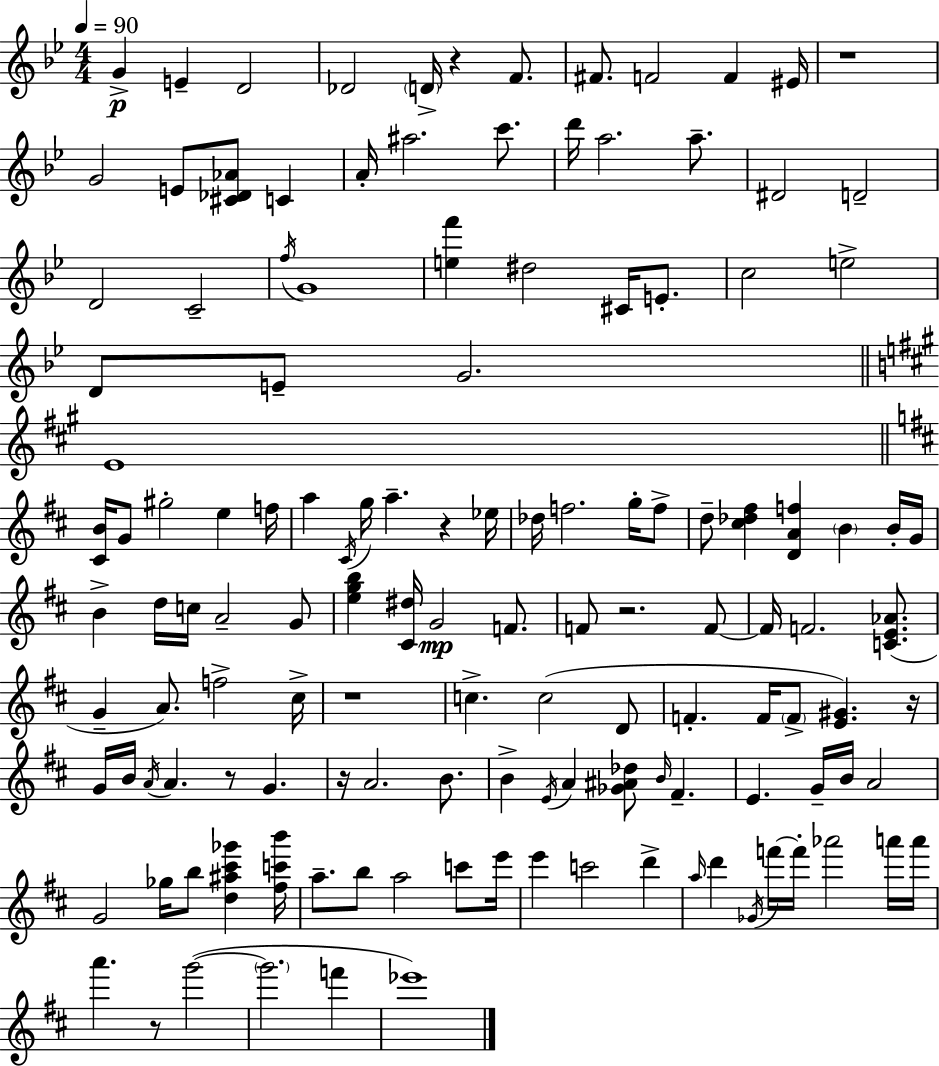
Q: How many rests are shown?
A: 9